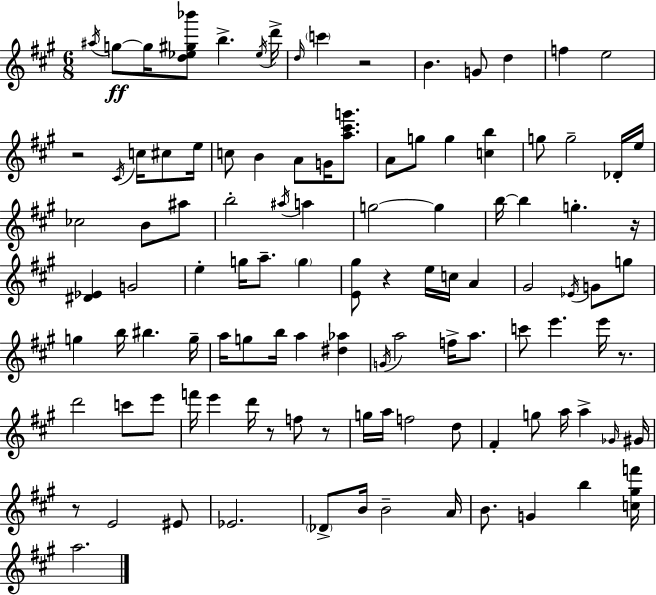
{A#5/s} G5/e G5/s [D5,Eb5,G#5,Bb6]/e B5/q. {Eb5/s} D6/s {D5/s} C6/q R/h B4/q. G4/e D5/q F5/q E5/h R/h {C#4/s} C5/s C#5/e E5/s C5/e B4/q A4/e G4/s [A5,C#6,G6]/e. A4/e G5/e G5/q [C5,B5]/q G5/e G5/h Db4/s E5/s Cb5/h B4/e A#5/e B5/h {A#5/s} A5/q G5/h G5/q B5/s B5/q G5/q. R/s [D#4,Eb4]/q G4/h E5/q G5/s A5/e. G5/q [E4,G#5]/e R/q E5/s C5/s A4/q G#4/h {Eb4/s} G4/e G5/e G5/q B5/s B#5/q. G5/s A5/s G5/e B5/s A5/q [D#5,Ab5]/q {G4/s} A5/h F5/s A5/e. C6/e E6/q. E6/s R/e. D6/h C6/e E6/e F6/s E6/q D6/s R/e F5/e R/e G5/s A5/s F5/h D5/e F#4/q G5/e A5/s A5/q {Gb4/s} G#4/s R/e E4/h E#4/e Eb4/h. Db4/e B4/s B4/h A4/s B4/e. G4/q B5/q [C5,G#5,F6]/s A5/h.